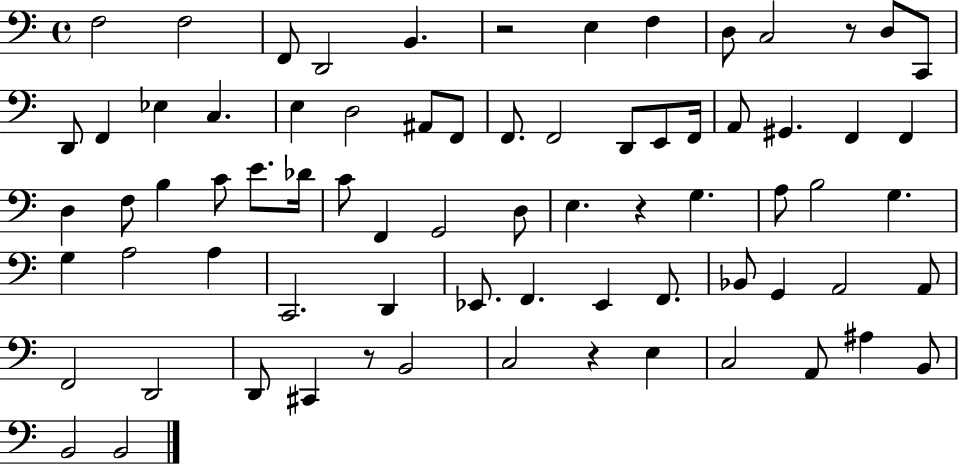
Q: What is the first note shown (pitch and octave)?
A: F3